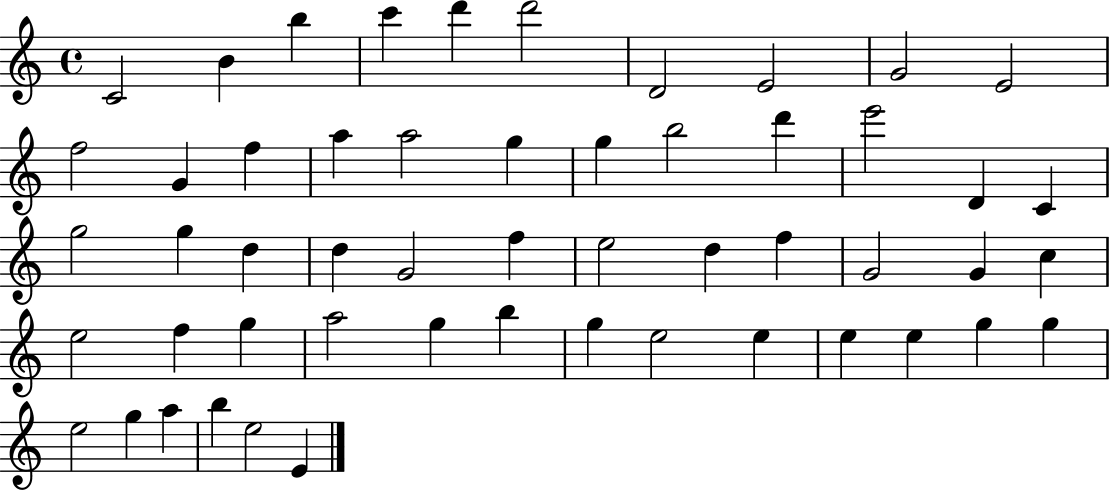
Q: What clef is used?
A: treble